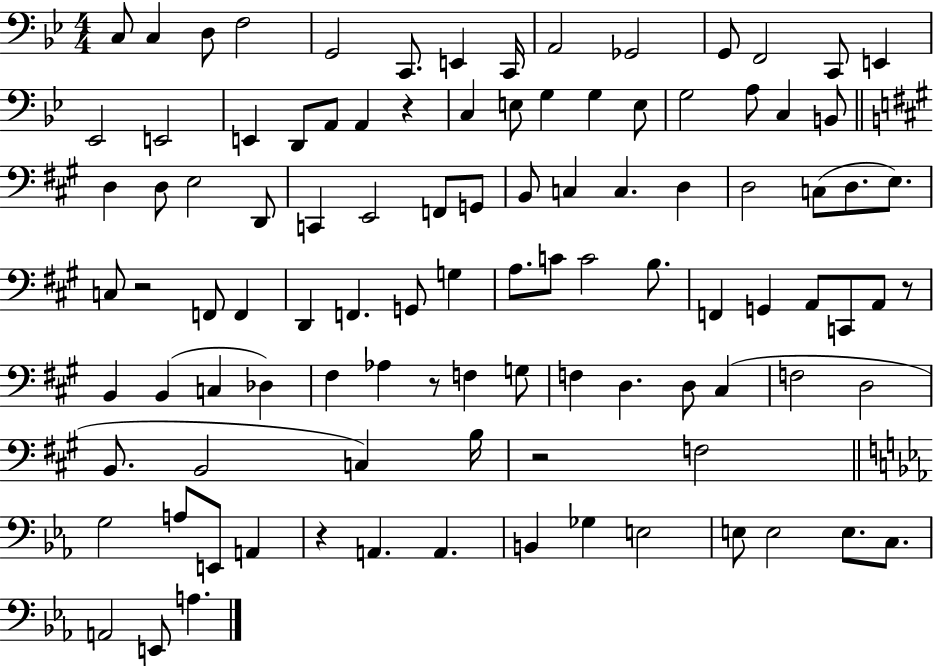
C3/e C3/q D3/e F3/h G2/h C2/e. E2/q C2/s A2/h Gb2/h G2/e F2/h C2/e E2/q Eb2/h E2/h E2/q D2/e A2/e A2/q R/q C3/q E3/e G3/q G3/q E3/e G3/h A3/e C3/q B2/e D3/q D3/e E3/h D2/e C2/q E2/h F2/e G2/e B2/e C3/q C3/q. D3/q D3/h C3/e D3/e. E3/e. C3/e R/h F2/e F2/q D2/q F2/q. G2/e G3/q A3/e. C4/e C4/h B3/e. F2/q G2/q A2/e C2/e A2/e R/e B2/q B2/q C3/q Db3/q F#3/q Ab3/q R/e F3/q G3/e F3/q D3/q. D3/e C#3/q F3/h D3/h B2/e. B2/h C3/q B3/s R/h F3/h G3/h A3/e E2/e A2/q R/q A2/q. A2/q. B2/q Gb3/q E3/h E3/e E3/h E3/e. C3/e. A2/h E2/e A3/q.